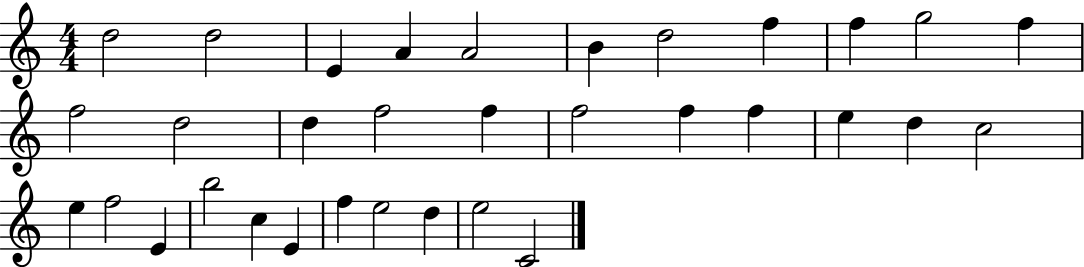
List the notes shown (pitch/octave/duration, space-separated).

D5/h D5/h E4/q A4/q A4/h B4/q D5/h F5/q F5/q G5/h F5/q F5/h D5/h D5/q F5/h F5/q F5/h F5/q F5/q E5/q D5/q C5/h E5/q F5/h E4/q B5/h C5/q E4/q F5/q E5/h D5/q E5/h C4/h